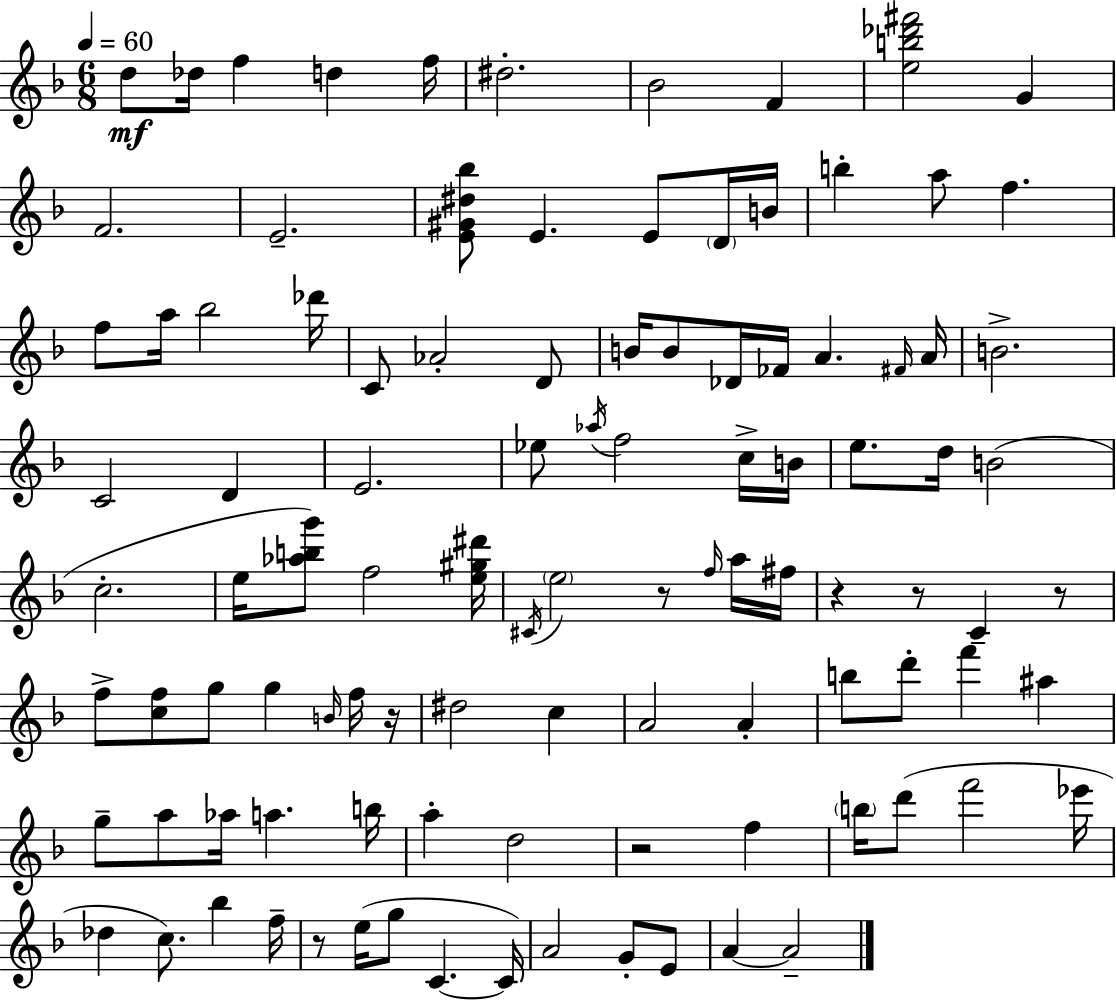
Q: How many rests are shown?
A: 7